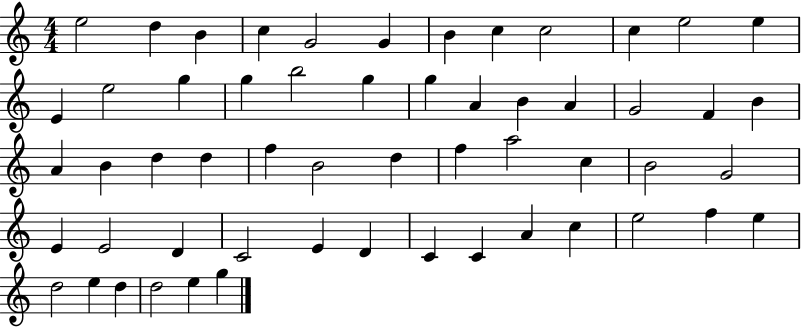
E5/h D5/q B4/q C5/q G4/h G4/q B4/q C5/q C5/h C5/q E5/h E5/q E4/q E5/h G5/q G5/q B5/h G5/q G5/q A4/q B4/q A4/q G4/h F4/q B4/q A4/q B4/q D5/q D5/q F5/q B4/h D5/q F5/q A5/h C5/q B4/h G4/h E4/q E4/h D4/q C4/h E4/q D4/q C4/q C4/q A4/q C5/q E5/h F5/q E5/q D5/h E5/q D5/q D5/h E5/q G5/q